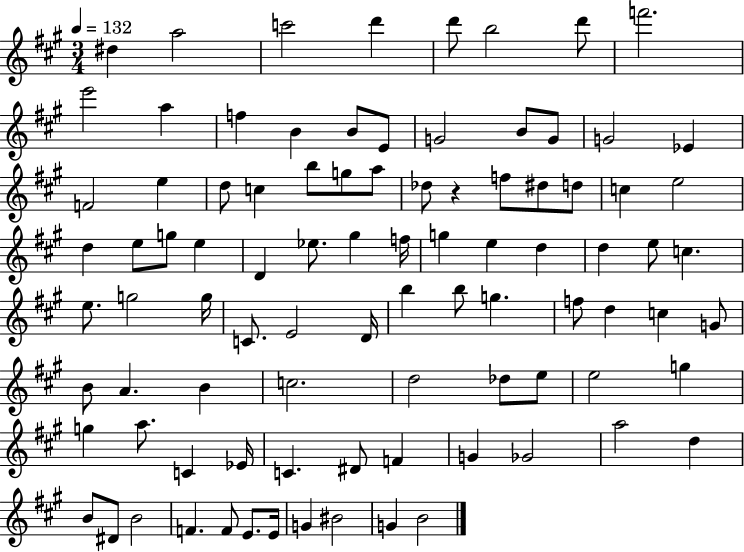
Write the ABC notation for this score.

X:1
T:
M:3/4
L:1/8
Q:1/4=132
K:A
^d2 a4 | =c'4 d'2 | d' b4 d' | =f'6 |
e'4 a2 | =f2 B2 B E | =G4 B =G | =G4 _E2 |
=F4 e2 | d =c2 b =g a | _d z2 =f ^d =d | =c2 e4 |
d2 e =g e2 | D2 _e3/2 g2 =f/2 | =g2 e2 d2 | d2 e =c3 |
e3/2 =g4 =g/2 | =C3/2 E4 D/2 | b2 b =g3 | =f d2 =c2 =G |
B A3 B2 | =c6 | d4 _d e | e4 =g2 |
=g2 a3/2 =C2 _E/2 | =C3 ^D =F2 | =G2 _G4 | a4 d2 |
B ^D B4 | =F3 =F E3/2 E/2 | =G2 ^B4 | =G2 B4 |]